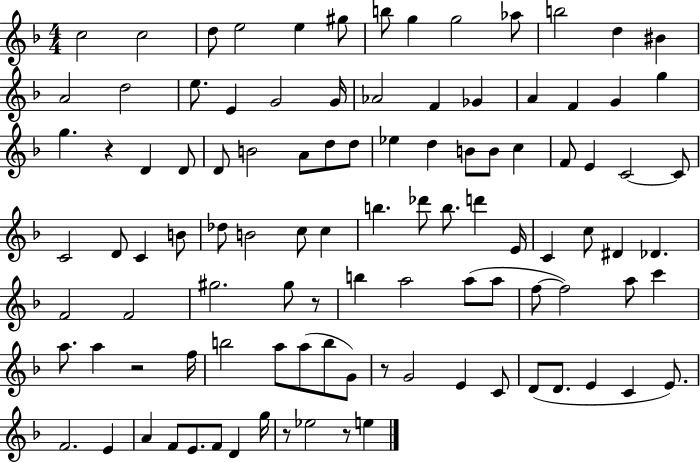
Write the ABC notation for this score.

X:1
T:
M:4/4
L:1/8
K:F
c4 c4 | d e4 e2 ^g | =b g2 g4 _a | =b4 d2 ^B2 |
A4 d4 | e3/2 E2 G4 G/2 | _A4 F2 _G2 | A2 F2 G2 g2 |
g3 z2 D2 D | D =B4 A d d | _e2 d2 =B =B c2 | F E2 C4- C |
C4 D C2 =B | _d =B4 c c2 | =b3 _d' =b3/2 =d'2 E/2 | C2 c ^D2 _D3 |
F4 F4 | ^g6 ^g z | =b2 a4 (a a | f- f4) a c'2 |
a3/2 a2 z4 f/2 | =b4 a (a =b G) | z G4 E2 C | (D D3/2 E2 C2 E3/2) |
F6 E2 | A2 F E3/2 F D2 g/2 | z _e4 z =e2 |]